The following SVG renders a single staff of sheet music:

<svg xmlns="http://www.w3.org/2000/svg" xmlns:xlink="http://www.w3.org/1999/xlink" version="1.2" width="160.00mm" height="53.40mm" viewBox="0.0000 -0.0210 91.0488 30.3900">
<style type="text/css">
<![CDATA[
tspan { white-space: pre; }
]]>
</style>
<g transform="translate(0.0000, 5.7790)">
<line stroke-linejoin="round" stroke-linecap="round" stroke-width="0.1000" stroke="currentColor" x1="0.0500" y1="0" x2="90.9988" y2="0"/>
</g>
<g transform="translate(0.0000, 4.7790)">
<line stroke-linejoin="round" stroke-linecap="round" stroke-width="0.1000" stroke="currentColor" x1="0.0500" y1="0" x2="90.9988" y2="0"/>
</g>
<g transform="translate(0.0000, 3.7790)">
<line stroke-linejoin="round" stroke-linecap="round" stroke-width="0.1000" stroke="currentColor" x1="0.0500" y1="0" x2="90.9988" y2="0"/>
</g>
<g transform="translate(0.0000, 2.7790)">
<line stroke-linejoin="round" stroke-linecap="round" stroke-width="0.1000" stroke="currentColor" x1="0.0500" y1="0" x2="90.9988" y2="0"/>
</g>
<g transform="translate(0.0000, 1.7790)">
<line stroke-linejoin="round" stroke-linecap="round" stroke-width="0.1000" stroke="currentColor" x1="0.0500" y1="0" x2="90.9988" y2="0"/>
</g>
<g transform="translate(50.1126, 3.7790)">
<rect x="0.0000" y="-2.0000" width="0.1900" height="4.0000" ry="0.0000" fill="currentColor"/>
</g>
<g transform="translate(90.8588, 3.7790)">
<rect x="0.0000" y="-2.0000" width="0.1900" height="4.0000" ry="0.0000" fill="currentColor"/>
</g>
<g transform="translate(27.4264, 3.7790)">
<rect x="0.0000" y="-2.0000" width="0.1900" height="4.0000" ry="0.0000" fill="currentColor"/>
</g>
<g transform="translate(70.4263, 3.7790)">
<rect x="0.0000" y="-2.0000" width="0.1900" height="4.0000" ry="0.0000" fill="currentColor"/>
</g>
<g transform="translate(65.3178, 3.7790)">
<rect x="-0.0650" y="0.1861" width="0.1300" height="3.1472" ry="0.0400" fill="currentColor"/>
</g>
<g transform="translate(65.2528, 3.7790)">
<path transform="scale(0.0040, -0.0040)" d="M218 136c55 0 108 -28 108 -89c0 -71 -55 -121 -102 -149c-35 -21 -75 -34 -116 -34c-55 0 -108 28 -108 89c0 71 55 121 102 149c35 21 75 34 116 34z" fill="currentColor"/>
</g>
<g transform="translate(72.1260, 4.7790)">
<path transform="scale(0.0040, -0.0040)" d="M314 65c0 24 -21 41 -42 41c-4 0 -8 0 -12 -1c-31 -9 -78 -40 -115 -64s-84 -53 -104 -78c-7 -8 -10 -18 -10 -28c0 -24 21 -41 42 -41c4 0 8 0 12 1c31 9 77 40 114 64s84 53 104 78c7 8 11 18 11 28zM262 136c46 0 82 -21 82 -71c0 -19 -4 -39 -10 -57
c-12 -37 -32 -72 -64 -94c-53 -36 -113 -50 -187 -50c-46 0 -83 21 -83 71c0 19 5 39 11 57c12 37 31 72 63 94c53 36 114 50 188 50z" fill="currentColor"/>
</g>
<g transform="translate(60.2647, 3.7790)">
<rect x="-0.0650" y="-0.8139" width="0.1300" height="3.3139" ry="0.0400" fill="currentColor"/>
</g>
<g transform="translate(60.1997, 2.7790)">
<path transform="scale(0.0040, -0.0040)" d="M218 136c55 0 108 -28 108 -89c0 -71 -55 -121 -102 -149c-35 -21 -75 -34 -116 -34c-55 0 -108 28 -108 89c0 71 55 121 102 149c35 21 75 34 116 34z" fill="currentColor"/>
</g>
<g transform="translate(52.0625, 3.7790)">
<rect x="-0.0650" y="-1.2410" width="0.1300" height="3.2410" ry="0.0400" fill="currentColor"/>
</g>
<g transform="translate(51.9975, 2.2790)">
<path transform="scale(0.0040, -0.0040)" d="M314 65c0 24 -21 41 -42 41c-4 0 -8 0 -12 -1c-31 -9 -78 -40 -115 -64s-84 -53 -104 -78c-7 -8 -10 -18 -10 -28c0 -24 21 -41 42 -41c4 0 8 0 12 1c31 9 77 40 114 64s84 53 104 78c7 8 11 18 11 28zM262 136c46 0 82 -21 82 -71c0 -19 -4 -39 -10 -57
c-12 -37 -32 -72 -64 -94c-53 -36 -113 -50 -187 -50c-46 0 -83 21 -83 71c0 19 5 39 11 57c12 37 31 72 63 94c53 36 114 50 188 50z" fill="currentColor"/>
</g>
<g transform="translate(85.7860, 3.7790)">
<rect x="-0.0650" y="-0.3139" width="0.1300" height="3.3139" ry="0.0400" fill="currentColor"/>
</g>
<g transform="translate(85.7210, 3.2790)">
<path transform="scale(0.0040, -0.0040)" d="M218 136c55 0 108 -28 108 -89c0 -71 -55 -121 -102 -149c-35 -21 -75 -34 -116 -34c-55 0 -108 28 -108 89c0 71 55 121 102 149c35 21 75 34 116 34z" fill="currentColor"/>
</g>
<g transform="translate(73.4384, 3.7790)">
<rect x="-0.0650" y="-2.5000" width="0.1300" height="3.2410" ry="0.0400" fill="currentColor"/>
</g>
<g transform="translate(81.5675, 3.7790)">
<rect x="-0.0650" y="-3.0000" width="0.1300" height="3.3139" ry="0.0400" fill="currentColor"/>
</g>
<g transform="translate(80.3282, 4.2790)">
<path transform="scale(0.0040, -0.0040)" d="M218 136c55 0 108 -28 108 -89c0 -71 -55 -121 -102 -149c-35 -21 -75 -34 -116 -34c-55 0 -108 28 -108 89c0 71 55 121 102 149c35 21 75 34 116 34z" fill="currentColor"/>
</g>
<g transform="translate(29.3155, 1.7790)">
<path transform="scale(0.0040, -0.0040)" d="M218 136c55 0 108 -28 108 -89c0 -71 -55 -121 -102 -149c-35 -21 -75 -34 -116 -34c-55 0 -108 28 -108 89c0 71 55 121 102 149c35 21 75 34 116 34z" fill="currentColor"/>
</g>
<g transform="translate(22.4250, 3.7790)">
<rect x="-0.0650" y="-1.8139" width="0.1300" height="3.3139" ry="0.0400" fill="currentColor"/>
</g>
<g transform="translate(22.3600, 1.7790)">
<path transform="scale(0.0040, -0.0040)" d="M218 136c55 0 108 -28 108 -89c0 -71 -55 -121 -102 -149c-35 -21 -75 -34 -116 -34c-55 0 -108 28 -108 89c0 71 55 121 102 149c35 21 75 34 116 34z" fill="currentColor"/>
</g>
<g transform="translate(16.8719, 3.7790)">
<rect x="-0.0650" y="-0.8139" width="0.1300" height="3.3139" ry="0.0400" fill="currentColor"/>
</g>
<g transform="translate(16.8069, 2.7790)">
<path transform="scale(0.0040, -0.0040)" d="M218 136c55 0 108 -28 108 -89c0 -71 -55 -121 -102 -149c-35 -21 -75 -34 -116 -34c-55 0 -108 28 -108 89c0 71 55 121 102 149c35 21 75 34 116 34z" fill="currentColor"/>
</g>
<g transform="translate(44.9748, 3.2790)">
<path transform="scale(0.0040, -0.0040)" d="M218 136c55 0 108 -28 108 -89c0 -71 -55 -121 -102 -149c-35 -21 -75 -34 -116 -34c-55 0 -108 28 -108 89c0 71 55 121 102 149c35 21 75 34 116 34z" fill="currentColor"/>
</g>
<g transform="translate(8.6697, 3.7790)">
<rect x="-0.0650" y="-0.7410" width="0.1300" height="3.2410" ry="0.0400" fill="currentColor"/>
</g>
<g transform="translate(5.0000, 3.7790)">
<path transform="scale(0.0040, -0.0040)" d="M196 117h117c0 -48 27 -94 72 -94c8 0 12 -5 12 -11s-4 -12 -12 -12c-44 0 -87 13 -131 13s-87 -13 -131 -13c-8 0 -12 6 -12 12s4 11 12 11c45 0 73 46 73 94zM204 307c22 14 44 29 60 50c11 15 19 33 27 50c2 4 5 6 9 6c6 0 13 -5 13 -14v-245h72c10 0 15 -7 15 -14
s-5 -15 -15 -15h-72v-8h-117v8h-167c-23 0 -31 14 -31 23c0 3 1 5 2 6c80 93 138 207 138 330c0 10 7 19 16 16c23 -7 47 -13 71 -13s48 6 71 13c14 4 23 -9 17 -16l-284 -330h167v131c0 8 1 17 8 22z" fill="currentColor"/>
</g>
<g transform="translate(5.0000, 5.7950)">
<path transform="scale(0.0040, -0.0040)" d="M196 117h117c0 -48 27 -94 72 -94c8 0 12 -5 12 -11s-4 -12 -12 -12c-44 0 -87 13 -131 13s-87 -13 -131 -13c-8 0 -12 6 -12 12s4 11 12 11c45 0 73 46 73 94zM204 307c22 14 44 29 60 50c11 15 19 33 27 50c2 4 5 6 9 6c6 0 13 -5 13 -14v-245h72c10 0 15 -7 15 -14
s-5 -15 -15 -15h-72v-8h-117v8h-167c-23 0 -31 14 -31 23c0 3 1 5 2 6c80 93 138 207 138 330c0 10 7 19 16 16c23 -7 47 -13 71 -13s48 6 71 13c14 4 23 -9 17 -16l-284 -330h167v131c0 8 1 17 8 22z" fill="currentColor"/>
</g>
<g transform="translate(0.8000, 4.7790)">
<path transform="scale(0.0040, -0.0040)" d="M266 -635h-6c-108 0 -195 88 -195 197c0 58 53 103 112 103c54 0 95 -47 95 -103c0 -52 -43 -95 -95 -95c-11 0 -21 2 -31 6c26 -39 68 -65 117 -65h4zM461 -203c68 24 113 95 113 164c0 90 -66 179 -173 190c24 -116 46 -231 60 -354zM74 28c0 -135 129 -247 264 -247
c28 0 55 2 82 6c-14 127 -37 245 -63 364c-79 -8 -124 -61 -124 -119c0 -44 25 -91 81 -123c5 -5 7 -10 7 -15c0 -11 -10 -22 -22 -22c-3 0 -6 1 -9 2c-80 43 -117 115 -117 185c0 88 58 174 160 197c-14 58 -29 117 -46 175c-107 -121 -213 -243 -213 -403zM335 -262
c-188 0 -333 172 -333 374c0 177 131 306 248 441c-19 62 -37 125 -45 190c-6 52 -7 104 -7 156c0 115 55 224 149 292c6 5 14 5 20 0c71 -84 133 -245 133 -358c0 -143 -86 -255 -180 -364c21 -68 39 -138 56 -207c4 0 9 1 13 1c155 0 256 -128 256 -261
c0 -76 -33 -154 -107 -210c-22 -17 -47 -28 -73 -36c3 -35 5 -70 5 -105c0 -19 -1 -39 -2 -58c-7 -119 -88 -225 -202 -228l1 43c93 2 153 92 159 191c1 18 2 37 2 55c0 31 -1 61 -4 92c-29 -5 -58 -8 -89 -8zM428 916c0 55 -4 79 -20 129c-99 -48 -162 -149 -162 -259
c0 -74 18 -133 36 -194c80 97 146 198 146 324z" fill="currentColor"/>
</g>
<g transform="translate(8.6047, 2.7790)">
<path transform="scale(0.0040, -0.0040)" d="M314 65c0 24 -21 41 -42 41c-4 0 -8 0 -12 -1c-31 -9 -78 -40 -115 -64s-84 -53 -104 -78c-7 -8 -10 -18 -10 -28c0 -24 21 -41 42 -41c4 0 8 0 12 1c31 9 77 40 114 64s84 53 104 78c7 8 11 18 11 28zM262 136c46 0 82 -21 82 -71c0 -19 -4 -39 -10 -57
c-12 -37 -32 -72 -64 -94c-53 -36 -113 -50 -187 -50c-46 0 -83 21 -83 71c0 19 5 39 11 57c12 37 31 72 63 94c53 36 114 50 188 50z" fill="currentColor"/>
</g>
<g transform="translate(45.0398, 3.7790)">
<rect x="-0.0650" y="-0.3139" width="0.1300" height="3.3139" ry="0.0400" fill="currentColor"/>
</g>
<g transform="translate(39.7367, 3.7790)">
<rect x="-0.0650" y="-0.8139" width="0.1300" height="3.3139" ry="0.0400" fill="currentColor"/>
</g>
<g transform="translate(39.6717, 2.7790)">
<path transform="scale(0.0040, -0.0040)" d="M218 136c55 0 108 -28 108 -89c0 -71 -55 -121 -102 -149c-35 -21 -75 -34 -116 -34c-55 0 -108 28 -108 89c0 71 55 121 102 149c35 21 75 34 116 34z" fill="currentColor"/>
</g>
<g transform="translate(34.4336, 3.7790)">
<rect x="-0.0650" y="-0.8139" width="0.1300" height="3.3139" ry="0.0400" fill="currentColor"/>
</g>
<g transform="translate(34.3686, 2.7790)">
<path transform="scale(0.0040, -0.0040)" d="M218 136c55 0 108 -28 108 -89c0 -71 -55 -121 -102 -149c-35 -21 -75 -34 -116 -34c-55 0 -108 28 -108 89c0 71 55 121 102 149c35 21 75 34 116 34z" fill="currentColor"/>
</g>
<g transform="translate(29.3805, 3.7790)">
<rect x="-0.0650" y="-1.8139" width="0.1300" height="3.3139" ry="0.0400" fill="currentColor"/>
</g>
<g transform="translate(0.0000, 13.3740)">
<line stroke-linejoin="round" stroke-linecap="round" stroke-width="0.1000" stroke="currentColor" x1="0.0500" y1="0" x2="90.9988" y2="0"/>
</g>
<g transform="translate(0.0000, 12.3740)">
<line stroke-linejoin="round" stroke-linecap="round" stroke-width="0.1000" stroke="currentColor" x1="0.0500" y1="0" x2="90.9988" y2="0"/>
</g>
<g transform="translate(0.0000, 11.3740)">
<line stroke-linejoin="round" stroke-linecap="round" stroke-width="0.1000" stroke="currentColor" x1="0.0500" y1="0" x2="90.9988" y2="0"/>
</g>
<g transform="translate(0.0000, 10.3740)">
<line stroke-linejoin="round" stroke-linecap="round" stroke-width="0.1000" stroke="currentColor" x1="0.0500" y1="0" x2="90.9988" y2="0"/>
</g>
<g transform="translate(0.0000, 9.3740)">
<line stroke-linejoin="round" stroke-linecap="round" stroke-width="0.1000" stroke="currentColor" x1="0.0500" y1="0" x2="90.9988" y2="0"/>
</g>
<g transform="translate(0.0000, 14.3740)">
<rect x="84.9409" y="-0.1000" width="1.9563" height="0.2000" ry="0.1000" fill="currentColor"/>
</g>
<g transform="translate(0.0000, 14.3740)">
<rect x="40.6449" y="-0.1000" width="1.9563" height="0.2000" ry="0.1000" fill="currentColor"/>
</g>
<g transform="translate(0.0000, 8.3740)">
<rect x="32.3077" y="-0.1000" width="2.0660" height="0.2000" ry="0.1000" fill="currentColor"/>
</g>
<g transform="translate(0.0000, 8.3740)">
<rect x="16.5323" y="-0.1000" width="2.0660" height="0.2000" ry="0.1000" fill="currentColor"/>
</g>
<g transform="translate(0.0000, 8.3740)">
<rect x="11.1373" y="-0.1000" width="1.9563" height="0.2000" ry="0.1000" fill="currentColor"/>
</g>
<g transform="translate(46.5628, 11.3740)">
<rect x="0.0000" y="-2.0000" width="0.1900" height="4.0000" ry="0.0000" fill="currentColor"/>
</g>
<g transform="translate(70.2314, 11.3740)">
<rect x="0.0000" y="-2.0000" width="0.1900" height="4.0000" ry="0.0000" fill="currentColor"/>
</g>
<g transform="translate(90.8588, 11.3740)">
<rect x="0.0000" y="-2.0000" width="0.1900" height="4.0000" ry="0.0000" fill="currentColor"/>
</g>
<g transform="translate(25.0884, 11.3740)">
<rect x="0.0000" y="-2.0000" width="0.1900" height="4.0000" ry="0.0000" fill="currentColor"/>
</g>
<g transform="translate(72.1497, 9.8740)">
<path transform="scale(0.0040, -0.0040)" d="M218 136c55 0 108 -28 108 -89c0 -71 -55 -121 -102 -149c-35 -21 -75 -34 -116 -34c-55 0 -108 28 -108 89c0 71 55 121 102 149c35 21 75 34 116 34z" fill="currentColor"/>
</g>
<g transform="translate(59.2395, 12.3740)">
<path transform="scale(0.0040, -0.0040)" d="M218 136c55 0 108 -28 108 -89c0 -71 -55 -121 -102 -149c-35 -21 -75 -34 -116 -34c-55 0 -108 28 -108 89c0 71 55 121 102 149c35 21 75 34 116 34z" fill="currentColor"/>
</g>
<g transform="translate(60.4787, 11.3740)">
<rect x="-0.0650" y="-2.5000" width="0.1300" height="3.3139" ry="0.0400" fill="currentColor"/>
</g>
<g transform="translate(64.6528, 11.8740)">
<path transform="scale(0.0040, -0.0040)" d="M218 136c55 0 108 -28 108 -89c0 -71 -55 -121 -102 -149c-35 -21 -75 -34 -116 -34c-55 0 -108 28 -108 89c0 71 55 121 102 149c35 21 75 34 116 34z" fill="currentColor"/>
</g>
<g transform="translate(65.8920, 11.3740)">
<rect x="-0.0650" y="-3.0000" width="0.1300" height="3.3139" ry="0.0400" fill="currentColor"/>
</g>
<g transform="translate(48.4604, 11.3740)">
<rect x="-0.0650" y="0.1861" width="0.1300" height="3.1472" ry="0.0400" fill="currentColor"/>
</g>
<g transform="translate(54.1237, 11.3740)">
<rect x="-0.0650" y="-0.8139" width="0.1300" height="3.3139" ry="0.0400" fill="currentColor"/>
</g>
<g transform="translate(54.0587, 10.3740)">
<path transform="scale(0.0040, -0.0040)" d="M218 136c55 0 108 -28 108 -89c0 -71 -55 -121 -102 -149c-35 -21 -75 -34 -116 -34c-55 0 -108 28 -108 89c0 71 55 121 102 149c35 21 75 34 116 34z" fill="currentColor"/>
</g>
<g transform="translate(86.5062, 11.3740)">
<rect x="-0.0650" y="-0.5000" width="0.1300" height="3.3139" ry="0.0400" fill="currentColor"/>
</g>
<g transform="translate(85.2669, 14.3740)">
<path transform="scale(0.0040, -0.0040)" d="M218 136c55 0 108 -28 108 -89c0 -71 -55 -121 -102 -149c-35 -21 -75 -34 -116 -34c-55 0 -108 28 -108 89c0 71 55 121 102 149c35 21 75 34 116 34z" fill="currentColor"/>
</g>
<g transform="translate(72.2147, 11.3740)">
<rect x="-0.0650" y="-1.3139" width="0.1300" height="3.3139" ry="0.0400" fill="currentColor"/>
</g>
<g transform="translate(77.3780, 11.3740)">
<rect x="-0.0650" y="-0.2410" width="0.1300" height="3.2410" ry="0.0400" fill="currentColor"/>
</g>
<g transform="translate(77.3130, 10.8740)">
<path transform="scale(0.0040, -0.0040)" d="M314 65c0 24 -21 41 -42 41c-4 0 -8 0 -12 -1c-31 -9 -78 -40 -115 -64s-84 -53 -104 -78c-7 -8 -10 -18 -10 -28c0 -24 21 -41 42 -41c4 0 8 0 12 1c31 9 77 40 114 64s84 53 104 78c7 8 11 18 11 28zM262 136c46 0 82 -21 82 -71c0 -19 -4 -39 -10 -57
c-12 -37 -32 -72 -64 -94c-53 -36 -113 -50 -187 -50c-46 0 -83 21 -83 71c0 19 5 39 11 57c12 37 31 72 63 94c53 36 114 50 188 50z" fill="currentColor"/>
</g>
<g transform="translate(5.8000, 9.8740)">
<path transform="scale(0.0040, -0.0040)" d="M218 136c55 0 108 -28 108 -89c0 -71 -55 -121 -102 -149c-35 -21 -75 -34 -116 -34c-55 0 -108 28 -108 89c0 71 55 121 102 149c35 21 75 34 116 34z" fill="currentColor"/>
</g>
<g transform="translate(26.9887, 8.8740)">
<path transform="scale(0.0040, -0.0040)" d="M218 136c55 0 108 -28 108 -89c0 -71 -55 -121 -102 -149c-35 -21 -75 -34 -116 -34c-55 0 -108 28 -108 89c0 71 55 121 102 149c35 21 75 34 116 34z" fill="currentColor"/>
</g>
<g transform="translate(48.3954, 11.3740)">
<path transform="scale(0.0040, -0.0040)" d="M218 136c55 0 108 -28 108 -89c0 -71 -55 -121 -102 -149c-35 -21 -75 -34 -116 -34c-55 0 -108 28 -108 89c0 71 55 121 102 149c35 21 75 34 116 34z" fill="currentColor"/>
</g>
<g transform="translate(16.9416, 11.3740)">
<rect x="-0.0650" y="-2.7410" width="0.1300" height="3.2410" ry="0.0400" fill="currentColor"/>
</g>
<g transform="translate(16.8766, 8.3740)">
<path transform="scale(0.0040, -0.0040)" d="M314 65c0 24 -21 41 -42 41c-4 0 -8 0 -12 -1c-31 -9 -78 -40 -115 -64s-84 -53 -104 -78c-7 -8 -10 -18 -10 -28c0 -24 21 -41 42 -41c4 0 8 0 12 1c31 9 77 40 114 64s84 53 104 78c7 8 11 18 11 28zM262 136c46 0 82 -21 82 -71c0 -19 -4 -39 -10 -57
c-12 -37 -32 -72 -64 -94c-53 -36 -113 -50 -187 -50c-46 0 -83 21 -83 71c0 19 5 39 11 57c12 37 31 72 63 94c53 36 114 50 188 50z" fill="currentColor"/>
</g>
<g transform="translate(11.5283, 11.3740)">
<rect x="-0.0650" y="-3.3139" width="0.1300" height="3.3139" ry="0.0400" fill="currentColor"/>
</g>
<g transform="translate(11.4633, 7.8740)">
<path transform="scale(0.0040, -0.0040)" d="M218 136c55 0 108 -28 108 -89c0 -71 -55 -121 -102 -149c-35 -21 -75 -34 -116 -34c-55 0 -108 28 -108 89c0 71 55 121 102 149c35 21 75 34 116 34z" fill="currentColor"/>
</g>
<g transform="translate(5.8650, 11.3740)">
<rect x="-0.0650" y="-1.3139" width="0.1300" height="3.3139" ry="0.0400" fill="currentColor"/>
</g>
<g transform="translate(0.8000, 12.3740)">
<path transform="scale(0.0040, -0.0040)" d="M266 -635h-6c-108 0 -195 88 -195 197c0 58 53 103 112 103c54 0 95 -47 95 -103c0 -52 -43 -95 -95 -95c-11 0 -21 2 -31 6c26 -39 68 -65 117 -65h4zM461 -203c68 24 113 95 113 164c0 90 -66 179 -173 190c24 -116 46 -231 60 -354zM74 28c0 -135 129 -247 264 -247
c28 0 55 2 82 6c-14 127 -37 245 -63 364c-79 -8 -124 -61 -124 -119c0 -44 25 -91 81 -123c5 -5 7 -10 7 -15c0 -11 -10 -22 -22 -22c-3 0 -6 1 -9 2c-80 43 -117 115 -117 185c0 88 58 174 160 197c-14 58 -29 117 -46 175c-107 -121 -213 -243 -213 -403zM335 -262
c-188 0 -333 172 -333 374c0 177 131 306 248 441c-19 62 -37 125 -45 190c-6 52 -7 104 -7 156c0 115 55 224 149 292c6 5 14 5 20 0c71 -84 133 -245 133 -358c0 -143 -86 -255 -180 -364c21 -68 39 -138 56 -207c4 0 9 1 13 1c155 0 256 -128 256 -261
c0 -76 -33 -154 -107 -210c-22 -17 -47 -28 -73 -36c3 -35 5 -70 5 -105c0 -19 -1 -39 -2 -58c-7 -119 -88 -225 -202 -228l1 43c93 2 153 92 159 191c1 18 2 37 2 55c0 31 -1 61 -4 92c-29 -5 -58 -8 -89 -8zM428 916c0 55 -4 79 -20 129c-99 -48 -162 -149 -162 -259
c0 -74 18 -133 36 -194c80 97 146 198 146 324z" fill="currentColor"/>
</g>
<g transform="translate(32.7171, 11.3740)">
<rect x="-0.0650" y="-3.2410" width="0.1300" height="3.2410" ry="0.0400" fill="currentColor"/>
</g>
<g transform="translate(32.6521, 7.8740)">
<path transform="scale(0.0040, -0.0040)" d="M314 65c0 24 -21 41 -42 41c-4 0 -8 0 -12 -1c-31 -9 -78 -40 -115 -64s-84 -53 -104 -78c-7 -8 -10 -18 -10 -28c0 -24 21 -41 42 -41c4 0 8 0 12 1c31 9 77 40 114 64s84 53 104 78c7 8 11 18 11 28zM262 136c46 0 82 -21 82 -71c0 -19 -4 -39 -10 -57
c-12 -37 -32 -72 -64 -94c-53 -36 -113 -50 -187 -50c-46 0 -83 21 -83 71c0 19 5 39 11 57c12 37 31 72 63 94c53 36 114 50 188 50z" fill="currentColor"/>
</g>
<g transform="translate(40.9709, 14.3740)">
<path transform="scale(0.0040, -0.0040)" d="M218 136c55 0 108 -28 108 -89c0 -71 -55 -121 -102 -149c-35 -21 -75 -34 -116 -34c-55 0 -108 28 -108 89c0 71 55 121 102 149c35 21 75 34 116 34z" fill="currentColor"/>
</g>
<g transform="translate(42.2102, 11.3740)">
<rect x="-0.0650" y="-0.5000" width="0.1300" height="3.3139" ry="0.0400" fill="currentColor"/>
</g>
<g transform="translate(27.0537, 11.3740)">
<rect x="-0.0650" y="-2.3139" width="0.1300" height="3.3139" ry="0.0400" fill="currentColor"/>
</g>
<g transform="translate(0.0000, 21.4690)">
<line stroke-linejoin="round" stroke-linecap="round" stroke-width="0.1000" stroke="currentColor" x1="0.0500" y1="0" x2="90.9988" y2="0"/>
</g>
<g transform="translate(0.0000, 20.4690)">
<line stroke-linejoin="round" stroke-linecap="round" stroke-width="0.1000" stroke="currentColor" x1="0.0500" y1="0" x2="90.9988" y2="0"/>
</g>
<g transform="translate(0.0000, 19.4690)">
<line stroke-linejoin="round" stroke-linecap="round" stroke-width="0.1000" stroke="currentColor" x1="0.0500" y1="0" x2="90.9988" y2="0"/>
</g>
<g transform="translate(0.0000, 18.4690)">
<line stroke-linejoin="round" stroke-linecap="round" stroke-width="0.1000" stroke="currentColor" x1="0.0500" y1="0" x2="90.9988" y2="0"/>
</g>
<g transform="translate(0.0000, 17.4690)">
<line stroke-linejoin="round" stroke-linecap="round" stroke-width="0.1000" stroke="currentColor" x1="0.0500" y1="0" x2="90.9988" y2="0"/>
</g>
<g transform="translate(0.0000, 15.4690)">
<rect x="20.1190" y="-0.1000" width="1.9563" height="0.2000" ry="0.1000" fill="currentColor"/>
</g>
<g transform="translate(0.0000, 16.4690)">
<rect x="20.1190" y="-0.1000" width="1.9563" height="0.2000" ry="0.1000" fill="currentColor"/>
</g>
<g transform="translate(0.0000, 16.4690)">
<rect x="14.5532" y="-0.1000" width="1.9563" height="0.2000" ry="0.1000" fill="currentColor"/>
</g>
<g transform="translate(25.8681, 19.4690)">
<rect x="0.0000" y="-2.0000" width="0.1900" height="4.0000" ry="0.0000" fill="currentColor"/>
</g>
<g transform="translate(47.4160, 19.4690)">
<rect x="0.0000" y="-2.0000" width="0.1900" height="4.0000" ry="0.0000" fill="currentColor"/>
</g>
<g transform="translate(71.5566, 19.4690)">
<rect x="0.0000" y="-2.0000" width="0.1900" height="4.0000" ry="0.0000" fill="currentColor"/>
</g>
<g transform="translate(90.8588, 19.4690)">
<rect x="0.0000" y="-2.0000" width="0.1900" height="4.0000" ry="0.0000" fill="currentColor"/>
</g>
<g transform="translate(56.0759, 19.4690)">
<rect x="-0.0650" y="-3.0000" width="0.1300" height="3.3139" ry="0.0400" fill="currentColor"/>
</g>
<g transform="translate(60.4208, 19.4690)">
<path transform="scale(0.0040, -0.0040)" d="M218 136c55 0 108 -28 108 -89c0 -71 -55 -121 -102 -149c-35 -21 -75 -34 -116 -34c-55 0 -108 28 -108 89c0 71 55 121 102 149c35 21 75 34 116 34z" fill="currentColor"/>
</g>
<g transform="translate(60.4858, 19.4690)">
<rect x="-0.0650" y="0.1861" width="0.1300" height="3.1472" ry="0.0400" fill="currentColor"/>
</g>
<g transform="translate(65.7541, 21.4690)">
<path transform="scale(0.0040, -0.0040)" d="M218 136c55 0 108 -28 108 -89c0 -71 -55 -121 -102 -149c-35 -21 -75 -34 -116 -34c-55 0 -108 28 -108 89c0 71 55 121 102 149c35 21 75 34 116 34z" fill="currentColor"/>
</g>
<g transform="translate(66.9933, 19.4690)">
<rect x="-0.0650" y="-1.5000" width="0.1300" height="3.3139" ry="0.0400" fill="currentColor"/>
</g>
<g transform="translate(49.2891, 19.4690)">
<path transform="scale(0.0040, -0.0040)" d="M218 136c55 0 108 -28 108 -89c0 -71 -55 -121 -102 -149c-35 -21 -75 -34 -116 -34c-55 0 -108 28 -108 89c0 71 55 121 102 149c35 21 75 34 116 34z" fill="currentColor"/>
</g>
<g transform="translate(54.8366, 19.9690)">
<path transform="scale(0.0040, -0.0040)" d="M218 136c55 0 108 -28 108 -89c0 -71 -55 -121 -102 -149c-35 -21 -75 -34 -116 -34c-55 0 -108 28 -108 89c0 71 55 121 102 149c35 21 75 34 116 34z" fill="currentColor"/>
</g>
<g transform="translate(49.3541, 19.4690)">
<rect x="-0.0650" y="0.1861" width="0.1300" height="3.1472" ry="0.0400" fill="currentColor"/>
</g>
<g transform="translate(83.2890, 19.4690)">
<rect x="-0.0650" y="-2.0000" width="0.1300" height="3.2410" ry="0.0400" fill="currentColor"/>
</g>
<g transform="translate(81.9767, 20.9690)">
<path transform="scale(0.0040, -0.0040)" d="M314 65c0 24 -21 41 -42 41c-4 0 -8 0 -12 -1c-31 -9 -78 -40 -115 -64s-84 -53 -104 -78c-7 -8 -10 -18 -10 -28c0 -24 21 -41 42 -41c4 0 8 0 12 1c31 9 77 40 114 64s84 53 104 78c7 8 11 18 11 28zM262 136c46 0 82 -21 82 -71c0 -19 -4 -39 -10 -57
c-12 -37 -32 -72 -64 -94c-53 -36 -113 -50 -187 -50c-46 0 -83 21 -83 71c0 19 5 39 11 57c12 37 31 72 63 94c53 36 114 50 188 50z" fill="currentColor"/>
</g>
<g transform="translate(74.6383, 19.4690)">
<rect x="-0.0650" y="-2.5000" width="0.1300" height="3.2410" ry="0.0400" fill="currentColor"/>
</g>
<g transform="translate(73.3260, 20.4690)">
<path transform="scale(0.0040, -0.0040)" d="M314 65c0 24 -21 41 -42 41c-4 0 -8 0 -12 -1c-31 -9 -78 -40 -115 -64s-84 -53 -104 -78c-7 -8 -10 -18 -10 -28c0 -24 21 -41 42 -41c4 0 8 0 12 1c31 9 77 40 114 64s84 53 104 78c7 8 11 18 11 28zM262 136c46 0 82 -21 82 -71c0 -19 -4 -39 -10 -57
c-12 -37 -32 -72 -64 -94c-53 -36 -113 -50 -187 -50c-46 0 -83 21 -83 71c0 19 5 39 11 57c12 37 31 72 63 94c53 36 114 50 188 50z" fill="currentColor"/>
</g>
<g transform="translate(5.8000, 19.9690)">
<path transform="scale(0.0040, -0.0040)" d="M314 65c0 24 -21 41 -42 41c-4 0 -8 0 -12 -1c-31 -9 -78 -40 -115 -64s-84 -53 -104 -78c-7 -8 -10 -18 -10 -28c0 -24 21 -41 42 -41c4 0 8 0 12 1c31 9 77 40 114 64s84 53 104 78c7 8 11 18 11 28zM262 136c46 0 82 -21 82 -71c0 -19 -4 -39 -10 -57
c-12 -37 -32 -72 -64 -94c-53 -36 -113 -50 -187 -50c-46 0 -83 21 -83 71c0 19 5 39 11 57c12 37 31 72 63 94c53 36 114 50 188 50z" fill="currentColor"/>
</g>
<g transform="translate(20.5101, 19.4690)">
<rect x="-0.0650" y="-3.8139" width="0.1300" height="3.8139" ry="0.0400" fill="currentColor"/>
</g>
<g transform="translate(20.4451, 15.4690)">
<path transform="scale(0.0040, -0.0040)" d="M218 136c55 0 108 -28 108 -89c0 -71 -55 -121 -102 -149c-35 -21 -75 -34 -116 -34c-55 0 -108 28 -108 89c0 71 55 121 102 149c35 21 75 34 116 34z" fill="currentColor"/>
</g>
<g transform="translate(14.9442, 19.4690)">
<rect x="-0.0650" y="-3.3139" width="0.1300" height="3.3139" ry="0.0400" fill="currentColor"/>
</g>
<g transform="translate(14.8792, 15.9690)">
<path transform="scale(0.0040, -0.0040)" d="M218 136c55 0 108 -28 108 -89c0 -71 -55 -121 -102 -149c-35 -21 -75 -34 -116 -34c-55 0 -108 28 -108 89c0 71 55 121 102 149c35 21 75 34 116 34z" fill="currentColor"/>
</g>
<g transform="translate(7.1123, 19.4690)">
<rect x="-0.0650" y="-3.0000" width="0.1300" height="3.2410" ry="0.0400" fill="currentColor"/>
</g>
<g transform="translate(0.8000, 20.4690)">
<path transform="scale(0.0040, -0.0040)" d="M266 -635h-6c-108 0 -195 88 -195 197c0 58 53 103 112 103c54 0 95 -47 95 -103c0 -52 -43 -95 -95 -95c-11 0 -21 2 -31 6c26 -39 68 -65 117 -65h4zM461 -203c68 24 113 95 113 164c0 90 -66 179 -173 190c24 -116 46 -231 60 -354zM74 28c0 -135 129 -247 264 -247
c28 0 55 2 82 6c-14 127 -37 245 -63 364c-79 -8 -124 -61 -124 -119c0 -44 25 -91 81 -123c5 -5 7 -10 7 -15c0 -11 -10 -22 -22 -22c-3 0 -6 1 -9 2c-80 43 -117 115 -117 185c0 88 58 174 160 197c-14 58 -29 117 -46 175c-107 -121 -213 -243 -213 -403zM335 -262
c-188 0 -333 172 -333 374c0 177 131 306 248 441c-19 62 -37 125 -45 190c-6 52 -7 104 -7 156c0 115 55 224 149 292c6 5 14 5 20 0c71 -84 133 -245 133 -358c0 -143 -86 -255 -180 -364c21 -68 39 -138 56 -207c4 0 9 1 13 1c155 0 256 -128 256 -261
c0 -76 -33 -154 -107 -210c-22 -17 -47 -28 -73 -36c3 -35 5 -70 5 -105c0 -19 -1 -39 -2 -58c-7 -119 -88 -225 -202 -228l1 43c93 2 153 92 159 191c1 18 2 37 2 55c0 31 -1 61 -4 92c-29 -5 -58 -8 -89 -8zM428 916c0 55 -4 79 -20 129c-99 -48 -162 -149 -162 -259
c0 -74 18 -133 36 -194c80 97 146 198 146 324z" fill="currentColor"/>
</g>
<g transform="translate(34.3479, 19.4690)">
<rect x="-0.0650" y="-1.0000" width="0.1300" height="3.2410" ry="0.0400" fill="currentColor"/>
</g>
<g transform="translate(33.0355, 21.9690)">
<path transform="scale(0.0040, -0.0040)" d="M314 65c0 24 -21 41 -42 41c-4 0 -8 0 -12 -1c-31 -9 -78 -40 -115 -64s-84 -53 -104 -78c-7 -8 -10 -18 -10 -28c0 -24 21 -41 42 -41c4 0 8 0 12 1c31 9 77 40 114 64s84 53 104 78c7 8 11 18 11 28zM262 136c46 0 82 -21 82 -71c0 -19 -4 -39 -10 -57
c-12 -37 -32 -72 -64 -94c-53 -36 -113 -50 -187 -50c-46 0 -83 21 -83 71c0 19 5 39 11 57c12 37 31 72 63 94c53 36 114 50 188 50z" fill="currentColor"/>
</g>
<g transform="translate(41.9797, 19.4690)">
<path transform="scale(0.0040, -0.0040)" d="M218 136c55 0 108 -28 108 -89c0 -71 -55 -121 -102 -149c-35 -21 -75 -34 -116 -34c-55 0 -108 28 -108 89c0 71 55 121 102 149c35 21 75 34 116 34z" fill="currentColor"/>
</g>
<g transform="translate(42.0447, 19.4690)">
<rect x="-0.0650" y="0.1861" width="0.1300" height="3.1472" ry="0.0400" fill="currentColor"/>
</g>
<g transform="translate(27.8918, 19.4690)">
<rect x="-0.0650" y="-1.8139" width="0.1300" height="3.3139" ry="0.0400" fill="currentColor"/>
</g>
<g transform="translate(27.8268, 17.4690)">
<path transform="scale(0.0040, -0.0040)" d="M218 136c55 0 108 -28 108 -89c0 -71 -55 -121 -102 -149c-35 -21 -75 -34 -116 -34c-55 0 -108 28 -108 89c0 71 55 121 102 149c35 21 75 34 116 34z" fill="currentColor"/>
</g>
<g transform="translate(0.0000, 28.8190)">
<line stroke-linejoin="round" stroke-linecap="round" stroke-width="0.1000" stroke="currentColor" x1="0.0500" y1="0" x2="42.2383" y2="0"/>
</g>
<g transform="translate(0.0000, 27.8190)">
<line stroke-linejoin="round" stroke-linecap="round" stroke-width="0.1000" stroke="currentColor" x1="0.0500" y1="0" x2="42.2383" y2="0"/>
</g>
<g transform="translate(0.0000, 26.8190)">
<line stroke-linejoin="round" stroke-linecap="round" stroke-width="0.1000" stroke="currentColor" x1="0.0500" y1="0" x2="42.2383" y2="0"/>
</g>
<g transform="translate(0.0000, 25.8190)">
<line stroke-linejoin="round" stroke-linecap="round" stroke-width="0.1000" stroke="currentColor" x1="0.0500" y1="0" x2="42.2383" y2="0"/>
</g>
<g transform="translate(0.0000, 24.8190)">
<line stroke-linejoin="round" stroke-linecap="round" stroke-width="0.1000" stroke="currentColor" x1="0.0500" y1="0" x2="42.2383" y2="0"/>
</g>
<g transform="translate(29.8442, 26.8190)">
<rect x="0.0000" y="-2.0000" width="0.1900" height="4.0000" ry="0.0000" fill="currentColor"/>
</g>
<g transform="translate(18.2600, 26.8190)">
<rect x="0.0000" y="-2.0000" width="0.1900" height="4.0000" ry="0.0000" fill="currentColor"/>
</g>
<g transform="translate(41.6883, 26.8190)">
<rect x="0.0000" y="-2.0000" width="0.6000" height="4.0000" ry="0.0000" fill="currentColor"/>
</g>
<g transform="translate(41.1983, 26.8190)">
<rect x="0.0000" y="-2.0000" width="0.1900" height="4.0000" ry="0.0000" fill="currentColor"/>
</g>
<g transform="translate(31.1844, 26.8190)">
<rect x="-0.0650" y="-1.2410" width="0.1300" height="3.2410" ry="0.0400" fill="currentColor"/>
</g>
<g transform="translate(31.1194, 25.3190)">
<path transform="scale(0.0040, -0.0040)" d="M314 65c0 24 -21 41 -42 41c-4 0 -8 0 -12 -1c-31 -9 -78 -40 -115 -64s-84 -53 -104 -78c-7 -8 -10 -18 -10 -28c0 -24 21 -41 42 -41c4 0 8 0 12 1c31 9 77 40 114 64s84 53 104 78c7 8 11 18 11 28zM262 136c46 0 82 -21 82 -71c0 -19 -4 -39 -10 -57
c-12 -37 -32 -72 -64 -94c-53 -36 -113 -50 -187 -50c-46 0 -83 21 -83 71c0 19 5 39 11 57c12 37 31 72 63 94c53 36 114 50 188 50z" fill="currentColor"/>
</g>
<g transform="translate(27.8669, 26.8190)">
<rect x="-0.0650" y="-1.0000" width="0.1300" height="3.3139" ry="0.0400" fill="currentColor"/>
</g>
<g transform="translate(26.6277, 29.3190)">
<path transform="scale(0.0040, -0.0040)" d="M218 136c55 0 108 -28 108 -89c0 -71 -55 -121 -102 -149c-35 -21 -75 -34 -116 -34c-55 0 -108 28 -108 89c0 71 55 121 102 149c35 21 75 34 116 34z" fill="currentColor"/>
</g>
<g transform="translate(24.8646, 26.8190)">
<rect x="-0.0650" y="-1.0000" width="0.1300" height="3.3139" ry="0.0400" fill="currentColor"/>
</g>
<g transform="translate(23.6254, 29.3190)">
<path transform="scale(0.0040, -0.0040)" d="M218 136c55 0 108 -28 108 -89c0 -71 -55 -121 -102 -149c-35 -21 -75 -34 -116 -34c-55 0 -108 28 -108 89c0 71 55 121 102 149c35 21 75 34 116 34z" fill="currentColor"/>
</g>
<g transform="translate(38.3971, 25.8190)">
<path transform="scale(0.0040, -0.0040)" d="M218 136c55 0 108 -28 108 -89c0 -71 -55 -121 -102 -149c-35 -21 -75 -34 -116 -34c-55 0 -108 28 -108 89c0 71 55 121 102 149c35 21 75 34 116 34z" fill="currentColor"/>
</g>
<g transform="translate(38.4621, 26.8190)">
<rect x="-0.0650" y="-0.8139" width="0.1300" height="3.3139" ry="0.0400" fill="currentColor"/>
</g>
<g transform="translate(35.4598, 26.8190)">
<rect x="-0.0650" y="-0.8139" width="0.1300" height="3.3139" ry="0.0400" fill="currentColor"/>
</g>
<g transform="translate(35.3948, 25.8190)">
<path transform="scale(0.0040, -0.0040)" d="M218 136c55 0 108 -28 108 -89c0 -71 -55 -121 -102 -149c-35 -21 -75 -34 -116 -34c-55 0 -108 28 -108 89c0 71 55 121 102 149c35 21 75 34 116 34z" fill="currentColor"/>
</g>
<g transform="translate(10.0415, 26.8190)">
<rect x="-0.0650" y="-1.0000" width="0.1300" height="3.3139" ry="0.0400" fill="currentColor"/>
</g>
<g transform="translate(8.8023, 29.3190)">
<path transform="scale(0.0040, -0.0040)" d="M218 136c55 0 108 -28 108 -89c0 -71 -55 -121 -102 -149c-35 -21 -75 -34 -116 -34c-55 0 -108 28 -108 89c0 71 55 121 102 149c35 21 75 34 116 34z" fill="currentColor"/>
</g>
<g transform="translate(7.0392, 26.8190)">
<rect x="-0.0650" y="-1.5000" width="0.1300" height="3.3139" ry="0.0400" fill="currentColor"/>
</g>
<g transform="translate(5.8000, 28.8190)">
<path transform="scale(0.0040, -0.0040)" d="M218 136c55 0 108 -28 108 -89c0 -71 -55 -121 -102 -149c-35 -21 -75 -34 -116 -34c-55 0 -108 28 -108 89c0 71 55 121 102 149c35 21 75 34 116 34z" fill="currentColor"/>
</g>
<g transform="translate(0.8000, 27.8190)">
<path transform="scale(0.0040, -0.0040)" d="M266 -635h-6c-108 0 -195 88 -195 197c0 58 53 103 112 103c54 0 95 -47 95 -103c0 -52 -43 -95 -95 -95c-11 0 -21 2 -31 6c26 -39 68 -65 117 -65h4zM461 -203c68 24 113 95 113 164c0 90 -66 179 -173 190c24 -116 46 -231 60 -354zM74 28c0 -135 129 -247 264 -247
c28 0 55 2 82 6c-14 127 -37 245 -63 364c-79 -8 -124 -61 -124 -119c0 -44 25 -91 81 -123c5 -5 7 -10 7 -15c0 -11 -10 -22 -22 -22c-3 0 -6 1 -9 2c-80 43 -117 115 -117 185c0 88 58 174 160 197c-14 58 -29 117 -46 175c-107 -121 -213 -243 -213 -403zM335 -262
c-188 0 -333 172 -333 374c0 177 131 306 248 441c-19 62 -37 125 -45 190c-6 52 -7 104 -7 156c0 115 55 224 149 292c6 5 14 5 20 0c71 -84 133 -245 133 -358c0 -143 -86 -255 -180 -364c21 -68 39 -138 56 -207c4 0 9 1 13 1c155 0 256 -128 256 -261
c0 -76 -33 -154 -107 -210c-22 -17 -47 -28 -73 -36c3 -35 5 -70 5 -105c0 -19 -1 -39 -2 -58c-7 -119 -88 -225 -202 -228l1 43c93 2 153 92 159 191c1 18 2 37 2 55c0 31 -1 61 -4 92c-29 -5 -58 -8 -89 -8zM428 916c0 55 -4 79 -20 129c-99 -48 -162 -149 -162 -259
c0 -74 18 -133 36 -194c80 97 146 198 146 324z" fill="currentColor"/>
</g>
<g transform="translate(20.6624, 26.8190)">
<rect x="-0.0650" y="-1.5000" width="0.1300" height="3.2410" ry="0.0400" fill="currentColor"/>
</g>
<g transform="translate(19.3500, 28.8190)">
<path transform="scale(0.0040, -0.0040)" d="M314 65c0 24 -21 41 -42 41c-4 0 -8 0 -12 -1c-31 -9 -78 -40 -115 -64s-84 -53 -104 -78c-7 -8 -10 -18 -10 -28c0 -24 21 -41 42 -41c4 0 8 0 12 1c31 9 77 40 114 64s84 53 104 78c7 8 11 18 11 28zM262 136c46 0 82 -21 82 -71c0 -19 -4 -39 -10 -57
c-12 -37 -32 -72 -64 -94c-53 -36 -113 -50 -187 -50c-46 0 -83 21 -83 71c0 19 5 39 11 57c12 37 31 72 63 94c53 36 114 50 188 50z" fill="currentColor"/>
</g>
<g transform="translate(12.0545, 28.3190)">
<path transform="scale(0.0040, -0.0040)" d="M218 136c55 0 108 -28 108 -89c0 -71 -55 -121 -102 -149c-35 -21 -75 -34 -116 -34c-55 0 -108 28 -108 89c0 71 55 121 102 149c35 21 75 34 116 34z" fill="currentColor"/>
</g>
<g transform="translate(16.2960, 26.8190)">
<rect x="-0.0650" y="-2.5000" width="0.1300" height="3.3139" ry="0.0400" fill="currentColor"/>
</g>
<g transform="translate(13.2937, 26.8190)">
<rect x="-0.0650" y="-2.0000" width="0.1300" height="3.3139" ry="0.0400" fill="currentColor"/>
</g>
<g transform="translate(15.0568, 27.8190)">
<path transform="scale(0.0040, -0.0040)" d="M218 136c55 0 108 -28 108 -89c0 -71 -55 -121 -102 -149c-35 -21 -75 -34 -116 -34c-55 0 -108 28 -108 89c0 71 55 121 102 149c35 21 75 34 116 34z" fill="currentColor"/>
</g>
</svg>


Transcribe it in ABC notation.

X:1
T:
M:4/4
L:1/8
K:C
d4 d2 f2 | f2 d2 d2 c2 | e4 d2 B2 | G4 A2 c2 |
e2 b2 a4 | g2 b4 C2 | B2 d2 G2 A2 | e2 c4 C2 |
A4 b2 c'2 | f2 D4 B2 | B2 A2 B2 E2 | G4 F4 |
E2 D2 F2 G2 | E4 D2 D2 | e4 d2 d2 |]